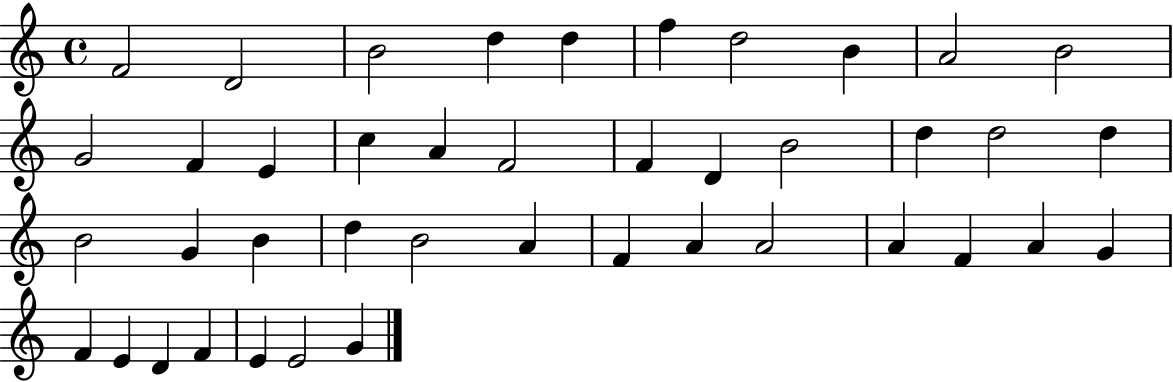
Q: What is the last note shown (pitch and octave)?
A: G4